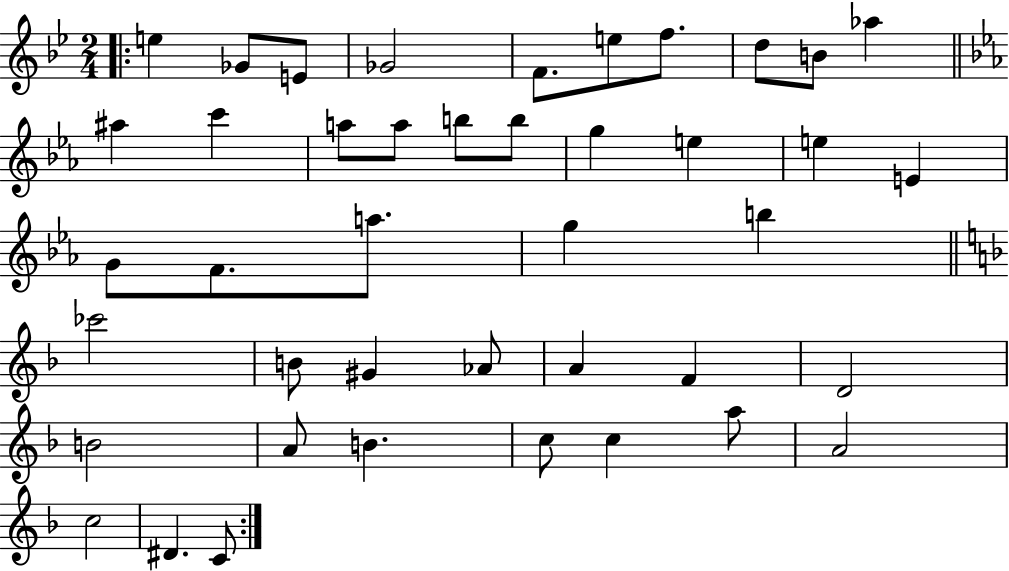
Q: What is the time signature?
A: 2/4